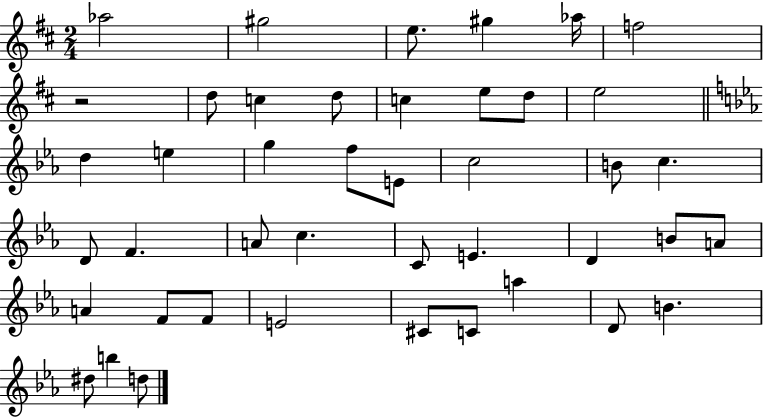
Ab5/h G#5/h E5/e. G#5/q Ab5/s F5/h R/h D5/e C5/q D5/e C5/q E5/e D5/e E5/h D5/q E5/q G5/q F5/e E4/e C5/h B4/e C5/q. D4/e F4/q. A4/e C5/q. C4/e E4/q. D4/q B4/e A4/e A4/q F4/e F4/e E4/h C#4/e C4/e A5/q D4/e B4/q. D#5/e B5/q D5/e